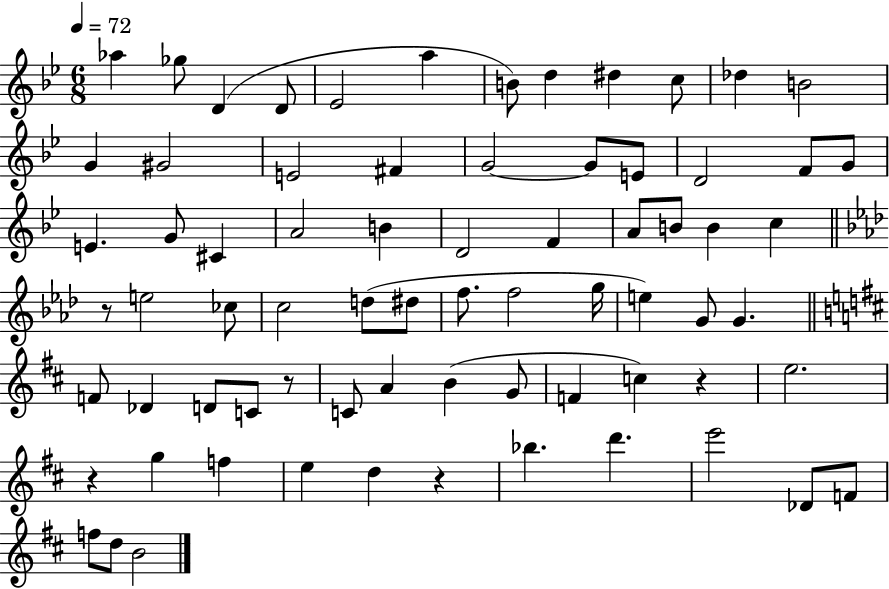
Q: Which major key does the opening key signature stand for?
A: Bb major